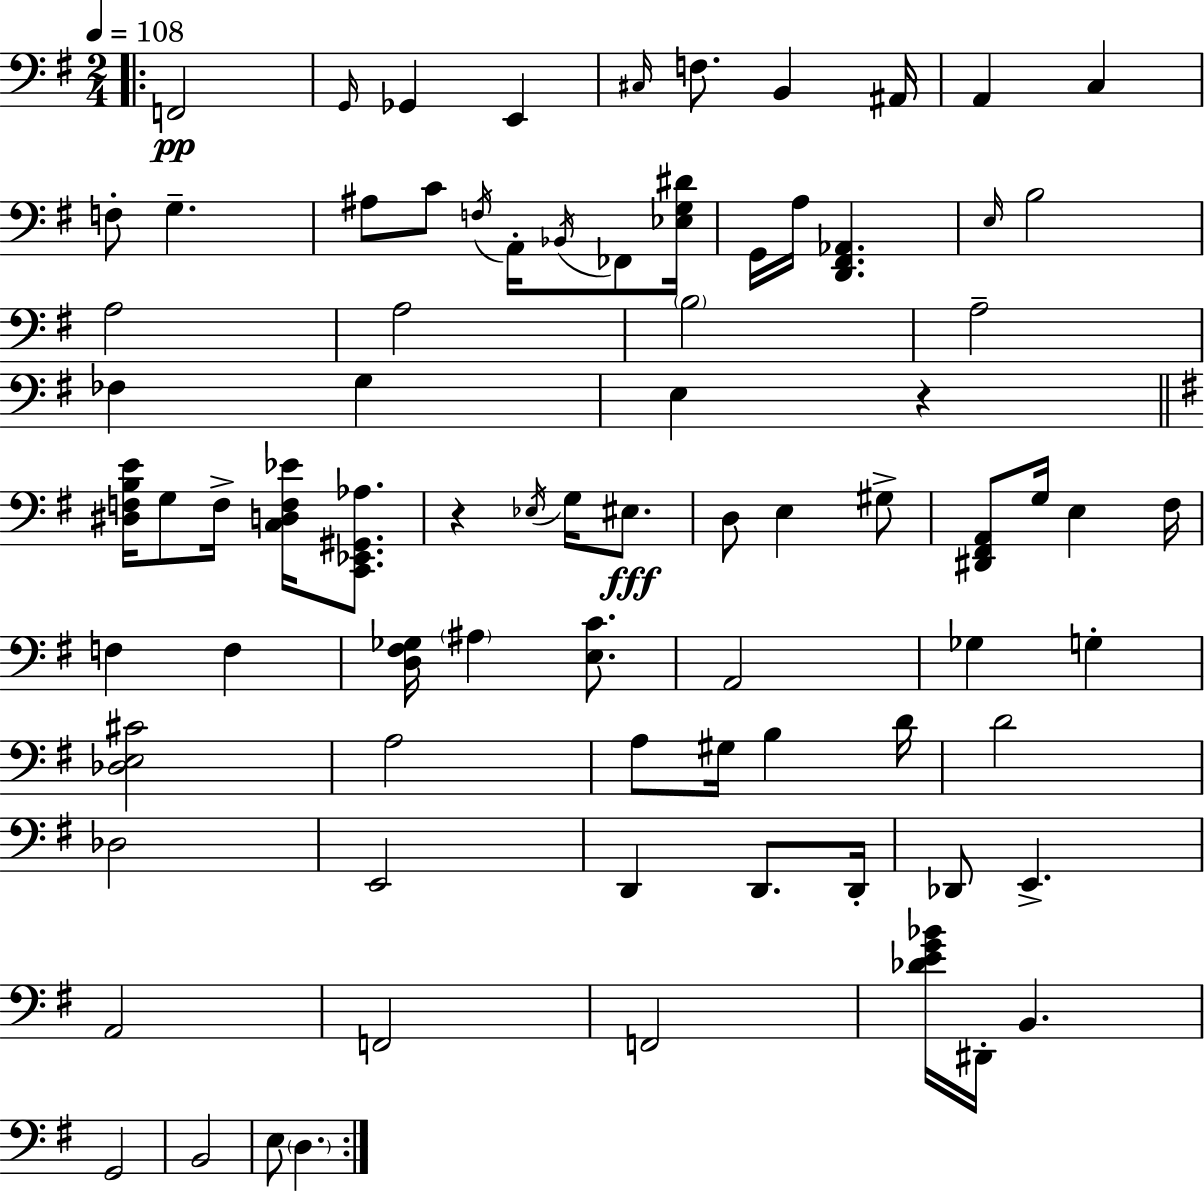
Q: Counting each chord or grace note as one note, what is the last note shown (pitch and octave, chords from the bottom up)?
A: D3